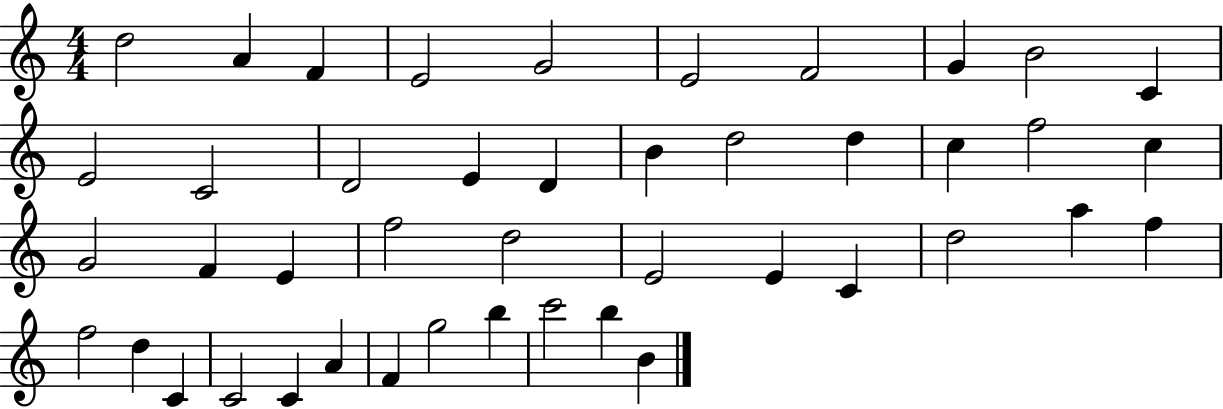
X:1
T:
M:4/4
L:1/8
K:C
d4 A2 F2 | E4 G4 | E4 F4 | G2 B4 C2 |
E4 C4 | D4 E2 D2 | B2 d4 d2 | c2 f4 c2 |
G4 F2 E2 | f4 d4 | E4 E2 C2 | d4 a2 f2 |
f4 d2 C2 | C4 C2 A2 | F2 g4 b2 | c'4 b2 B2 |]